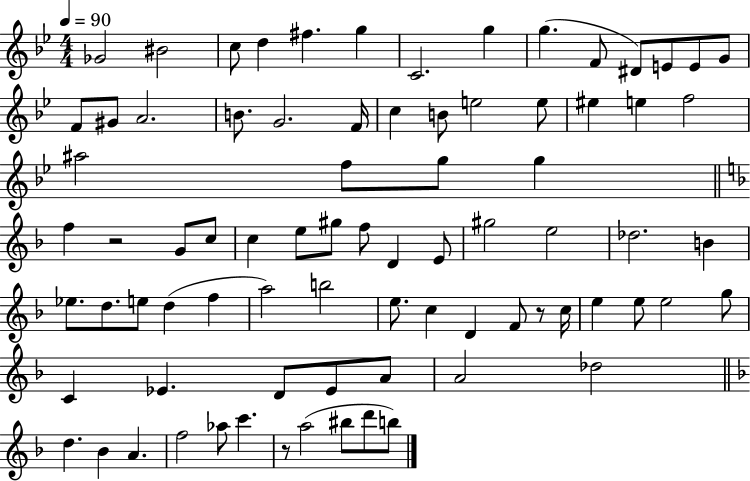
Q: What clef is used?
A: treble